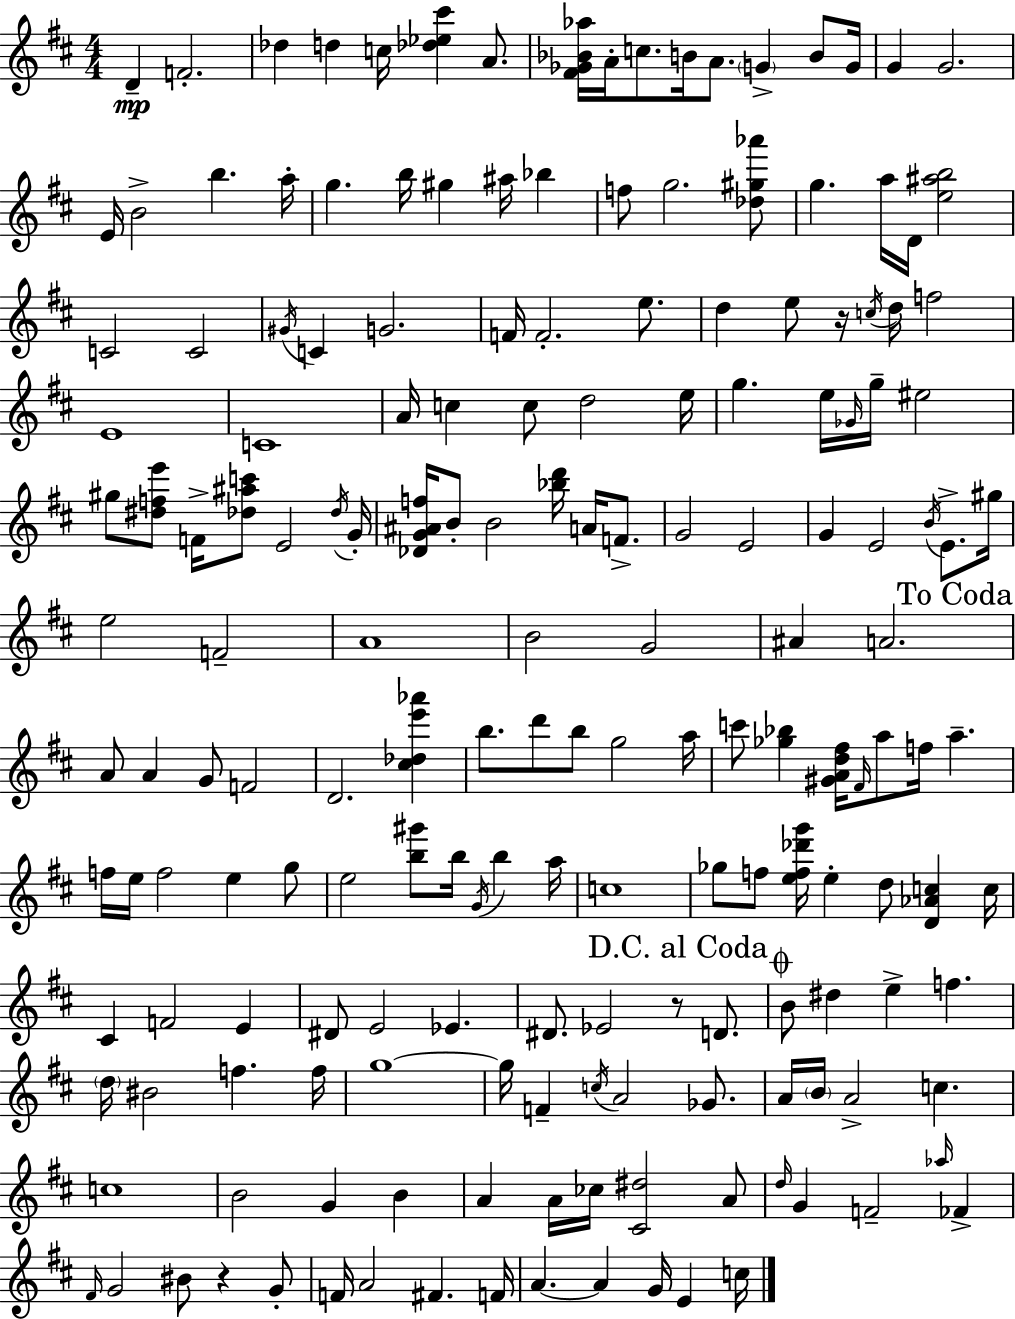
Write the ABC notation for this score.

X:1
T:
M:4/4
L:1/8
K:D
!mp!!tenuto!D2 .=F6 | _d2 =d2 =c/2 [_d_e^c']2 A3/2 | [F_G_B_a]/2 .=A/2 =c3/2 =B/2 =A3/2 !accent!=G2 =B =G/2 | G2 G6 |
E/2 !accent!B4 b3 .a/2 | g3 b/2 ^g2 ^a/2 _b2 | =f g6 [_d^g_a'] | g3 a/2 D/2 [e^ab]4 |
=C4 =C4 | {/^G/2} =C2 =G6 | =F/2 .=F6 e3/2 | d2 e z/2 {/=c/2} d/2 =f4 |
E8 | =C8 | A/2 =c2 =c d4 e/2 | g3 e/2 {_G/2} !tenuto!=g/2 ^e4 |
^g [^d=fe'] !accent!=F/2 [_d^a=c'] E4 {/_d/2} .=G/2 | [_DG^A=f]/2 .B B4 [_b=d']/2 =A/2 !accent!=F3/2 | G4 E4 | G2 E4 {/B/2} !accent!E3/2 ^g/2 |
e4 !tenuto!=F4 | A8 | B4 G4 | ^A2 =A6 "^To Coda"|
A A2 G =F4 | D6 [c_de'_a']2 | b3/2 d' b g4 a/2 | =c' [_g_b]2 [^GAdf]/2 {F/2} a =f/2 !tenuto!a3 |
=f/2 e/2 =f4 e2 g | e4 [b^g'] b/2 {/=G/2} b2 a/2 | =c8 | _g =f [e=f_d'=g']/2 .e2 =d [=D_A=c]2 =c/2 |
C2 =F4 E2 | ^D E4 _E3 | ^D3/2 _E4 z =D3/2 "^D.C. al Coda"| !coda!B ^d2 !accent!e2 =f3 |
d/2 ^B4 =f3 =f/2 | g8- | g/2 !tenuto!=F2 {/=c/2} A4 _G3/2 | A/2 B/2 !accent!A4 =c3 |
=c8 | B4 G2 B2 | A2 A/2 _c/2 [^C^d]4 A | {d/2} G2 !tenuto!=F4 {_a/2} !accent!_F2 |
{F/2} G4 ^B z2 .G | =F/2 A4 ^F3 =F/2 | A3- A2 G/2 E2 =c/2 |]